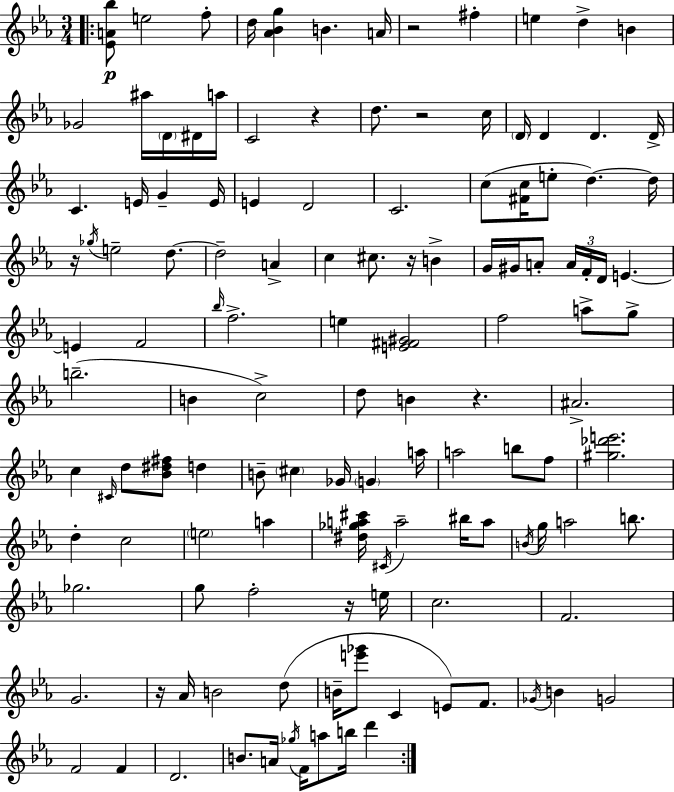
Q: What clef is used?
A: treble